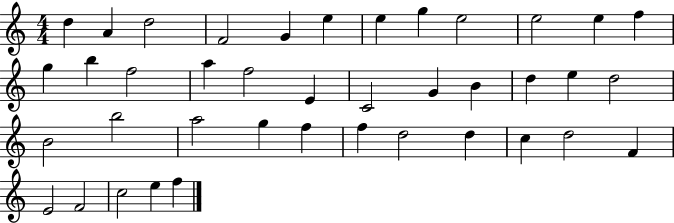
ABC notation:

X:1
T:
M:4/4
L:1/8
K:C
d2 A2 d4 | F4 G2 e2 | e2 g2 e4 | e4 e2 f2 |
g2 b2 f4 | a2 f4 E2 | C4 G2 B2 | d2 e2 d4 |
B4 b4 | a4 g2 f2 | f2 d4 d2 | c2 d4 F2 |
E4 F4 | c4 e2 f2 |]